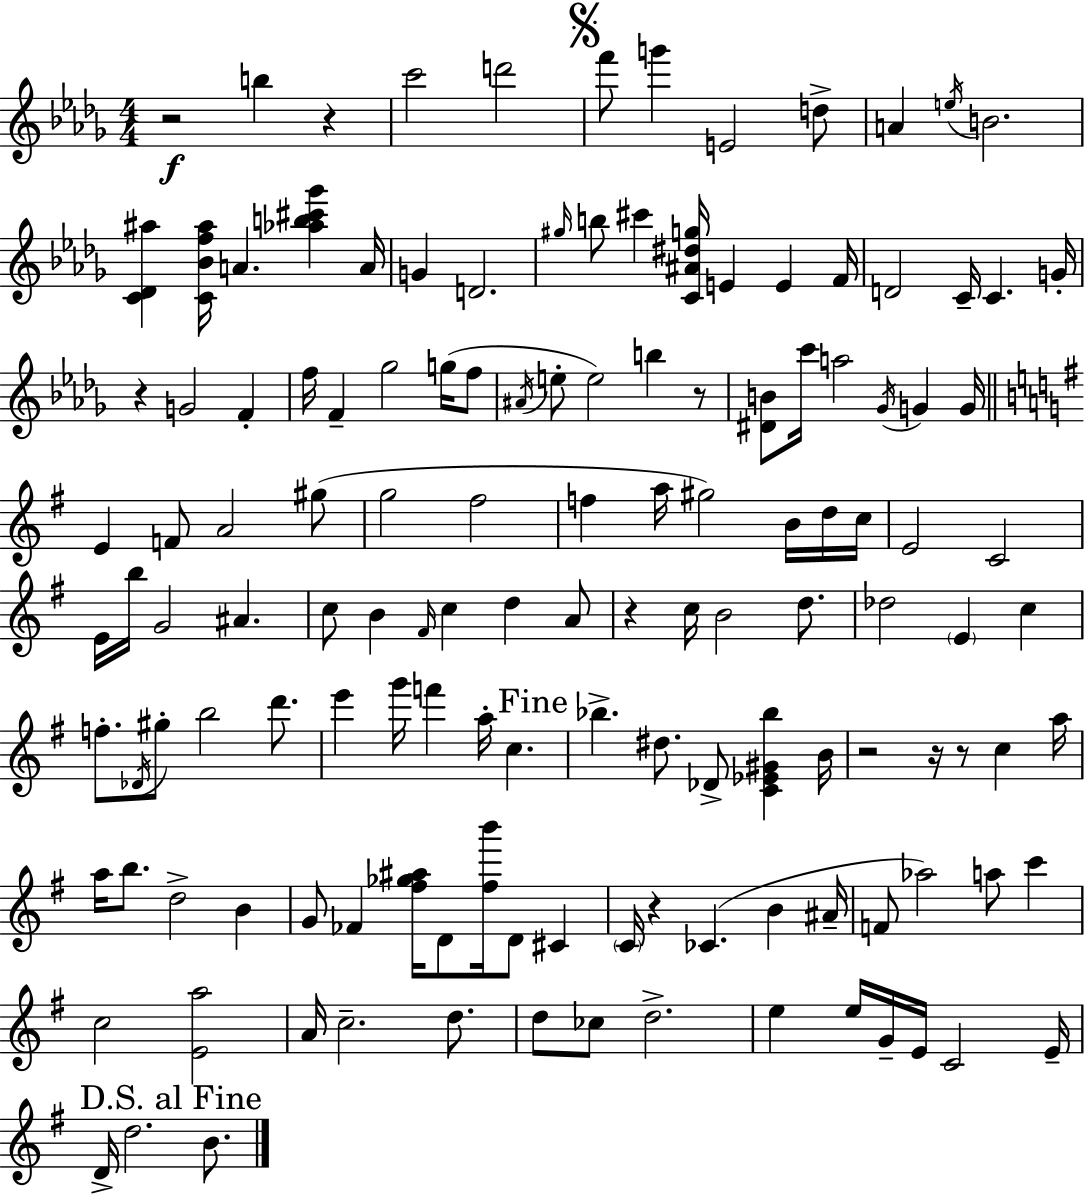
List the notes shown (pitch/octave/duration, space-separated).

R/h B5/q R/q C6/h D6/h F6/e G6/q E4/h D5/e A4/q {E5/s} B4/h. [C4,Db4,A#5]/q [C4,Bb4,F5,A#5]/s A4/q. [Ab5,B5,C#6,Gb6]/q A4/s G4/q D4/h. {G#5/s} B5/e C#6/q [C4,A#4,D#5,G5]/s E4/q E4/q F4/s D4/h C4/s C4/q. G4/s R/q G4/h F4/q F5/s F4/q Gb5/h G5/s F5/e {A#4/s} E5/e E5/h B5/q R/e [D#4,B4]/e C6/s A5/h {Gb4/s} G4/q G4/s E4/q F4/e A4/h G#5/e G5/h F#5/h F5/q A5/s G#5/h B4/s D5/s C5/s E4/h C4/h E4/s B5/s G4/h A#4/q. C5/e B4/q {F#4/s} C5/q D5/q A4/e R/q C5/s B4/h D5/e. Db5/h E4/q C5/q F5/e. {Db4/s} G#5/e B5/h D6/e. E6/q G6/s F6/q A5/s C5/q. Bb5/q. D#5/e. Db4/e [C4,Eb4,G#4,Bb5]/q B4/s R/h R/s R/e C5/q A5/s A5/s B5/e. D5/h B4/q G4/e Fb4/q [F#5,Gb5,A#5]/s D4/e [F#5,B6]/s D4/e C#4/q C4/s R/q Cb4/q. B4/q A#4/s F4/e Ab5/h A5/e C6/q C5/h [E4,A5]/h A4/s C5/h. D5/e. D5/e Cb5/e D5/h. E5/q E5/s G4/s E4/s C4/h E4/s D4/s D5/h. B4/e.